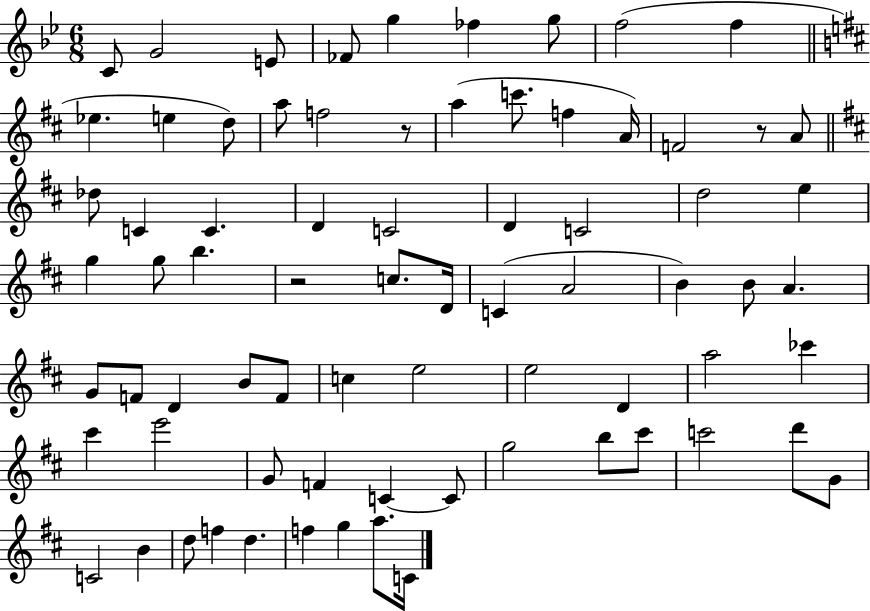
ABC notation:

X:1
T:
M:6/8
L:1/8
K:Bb
C G4 =E | _F g2 _f2 g | (f4 f2 ||
K:Bm
_e3 =e2 d) | a =f4 z | (a2 =c'3/2 =f2 A/2) | =F4 z A ||
K:D
_d =C2 =C3 | D2 =C4 | D2 =C4 | d4 e2 |
g2 g b3 | z4 =c3/2 D/2 | (=C2 A4 | B2) B A3 |
G =F D2 B =F | =c2 e4 | e4 D2 | a4 _c'2 |
c'2 e'4 | G =F2 =C2- =C | g4 b c' | =c'4 d' G |
=C4 B2 | d =f2 d3 | =f2 g2 a3/2 =C/2 |]